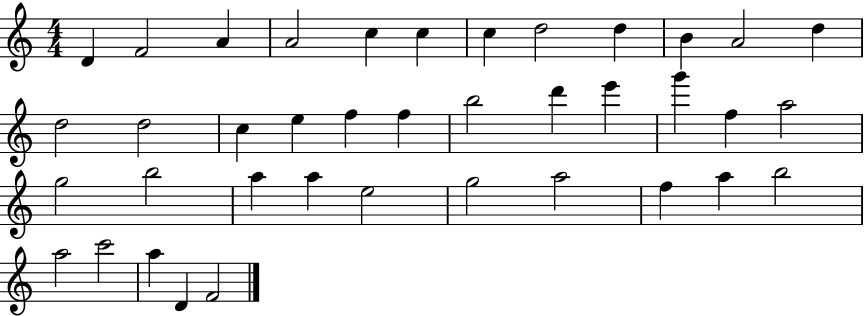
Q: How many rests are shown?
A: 0